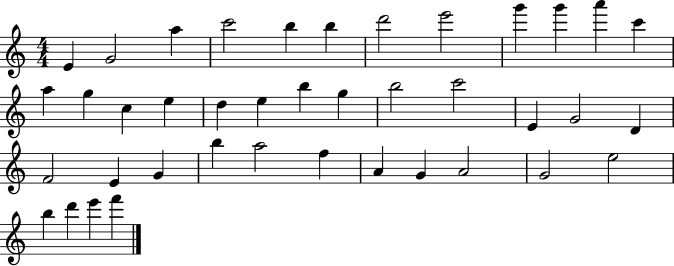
{
  \clef treble
  \numericTimeSignature
  \time 4/4
  \key c \major
  e'4 g'2 a''4 | c'''2 b''4 b''4 | d'''2 e'''2 | g'''4 g'''4 a'''4 c'''4 | \break a''4 g''4 c''4 e''4 | d''4 e''4 b''4 g''4 | b''2 c'''2 | e'4 g'2 d'4 | \break f'2 e'4 g'4 | b''4 a''2 f''4 | a'4 g'4 a'2 | g'2 e''2 | \break b''4 d'''4 e'''4 f'''4 | \bar "|."
}